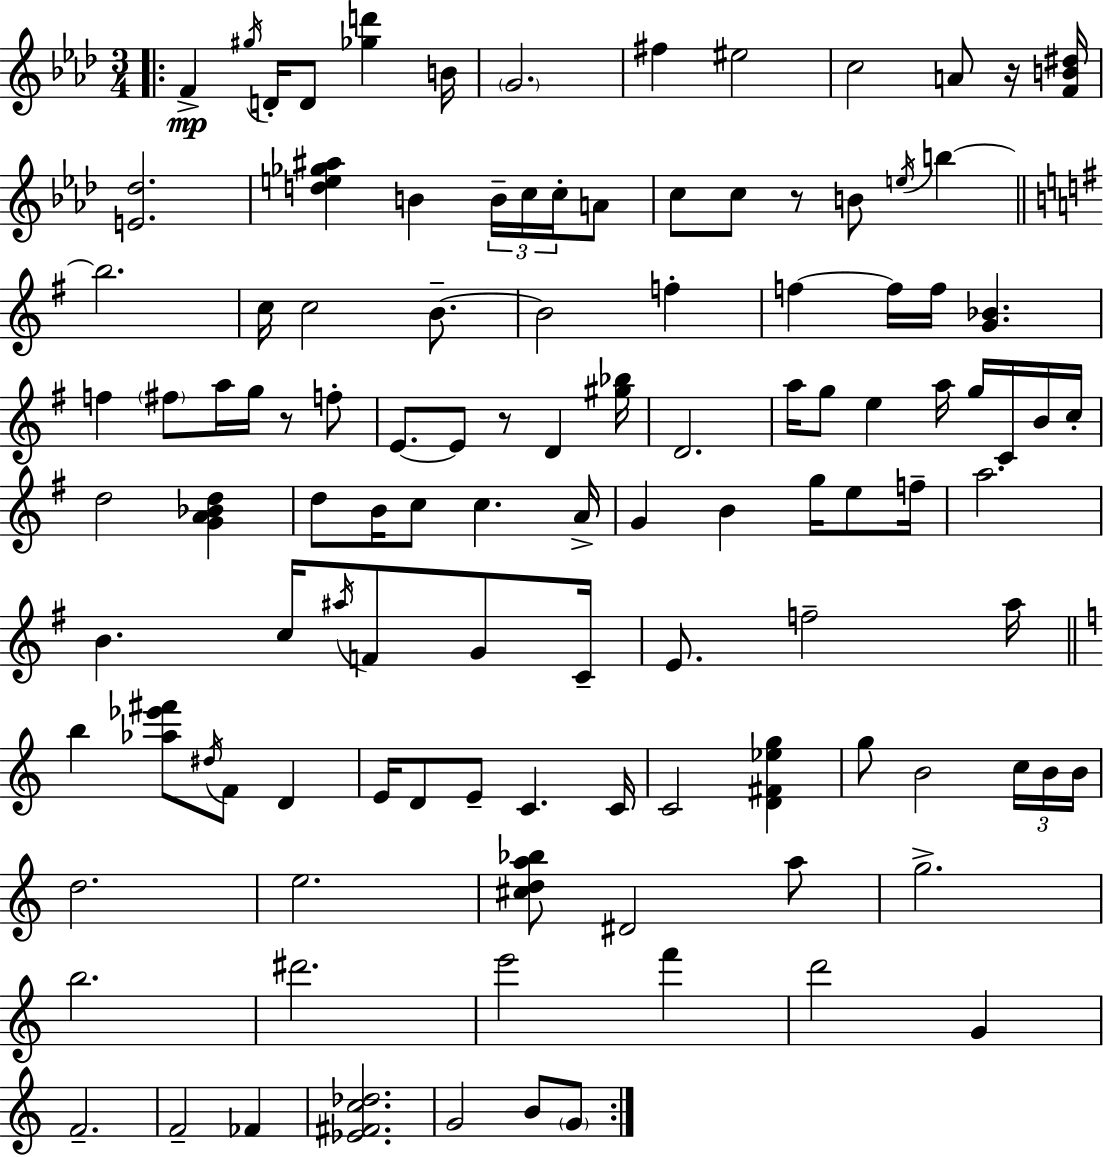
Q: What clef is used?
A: treble